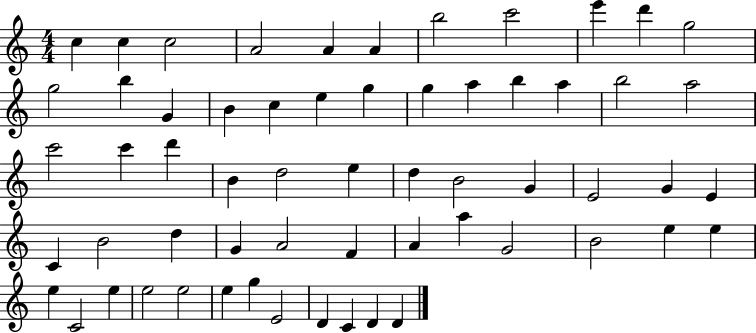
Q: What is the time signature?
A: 4/4